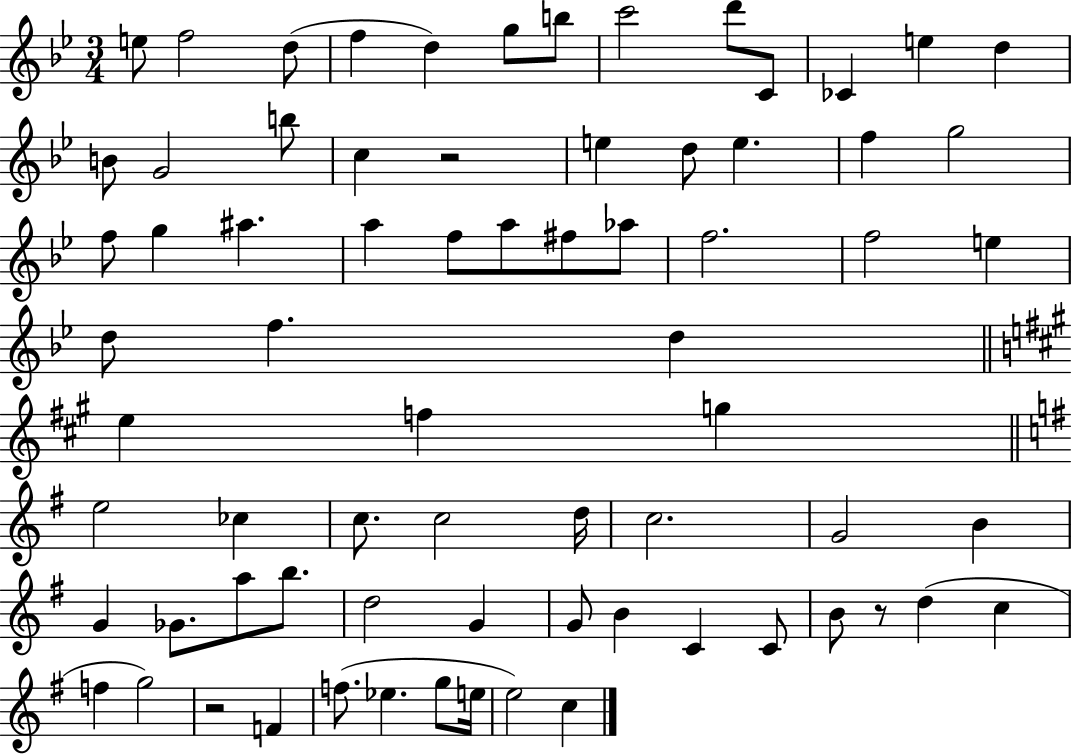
X:1
T:
M:3/4
L:1/8
K:Bb
=e f4 (d | f2 d2) g =b | c'4 d' C | _C2 =e2 d2 |
=B G4 =b | c2 z4 | =e2 d =e3 | f2 g4 |
f g2 ^a3 | a2 f a ^f _a | f6 | f4 =e2 |
d f3 d2 ||
K:A
e2 =f2 =g2 ||
K:Em
e4 _c2 | c3/2 c4 d/2 | c6 | G4 B2 |
G2 _G3/2 a b3/2 | d4 G2 | G B2 C2 C | B z (d2 c2 |
=f2 g4) | z4 =F2 | (=f3/2 _e3 g =e/2 | e4) c2 |]